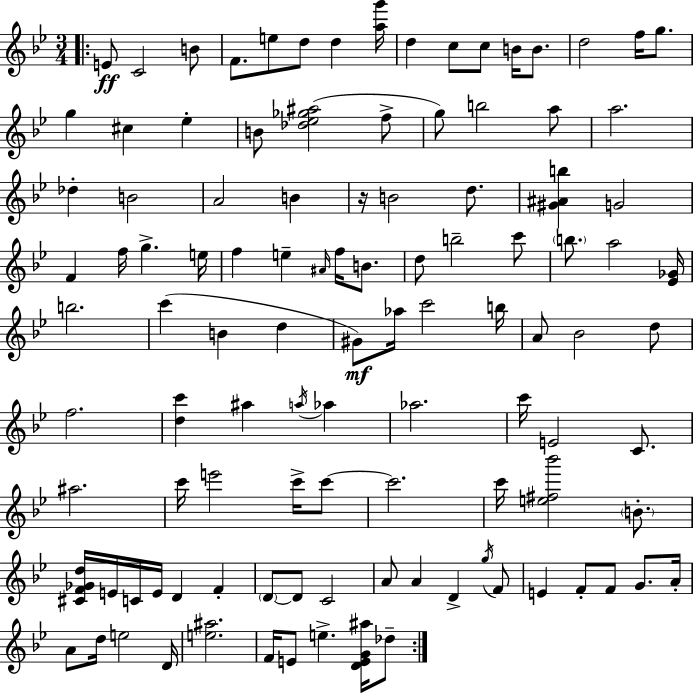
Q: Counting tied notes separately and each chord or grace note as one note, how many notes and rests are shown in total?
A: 108